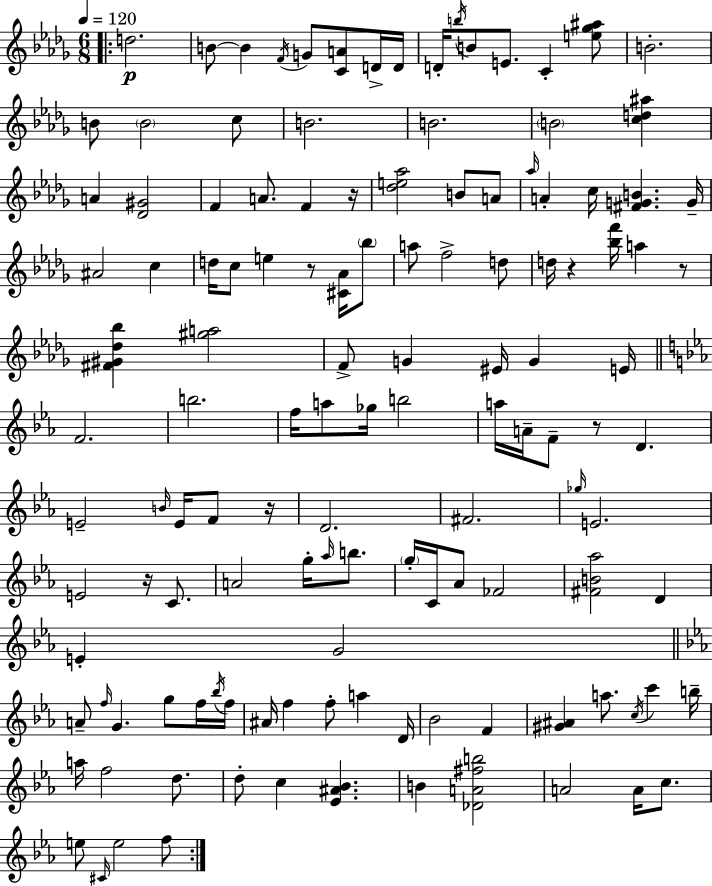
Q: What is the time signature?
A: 6/8